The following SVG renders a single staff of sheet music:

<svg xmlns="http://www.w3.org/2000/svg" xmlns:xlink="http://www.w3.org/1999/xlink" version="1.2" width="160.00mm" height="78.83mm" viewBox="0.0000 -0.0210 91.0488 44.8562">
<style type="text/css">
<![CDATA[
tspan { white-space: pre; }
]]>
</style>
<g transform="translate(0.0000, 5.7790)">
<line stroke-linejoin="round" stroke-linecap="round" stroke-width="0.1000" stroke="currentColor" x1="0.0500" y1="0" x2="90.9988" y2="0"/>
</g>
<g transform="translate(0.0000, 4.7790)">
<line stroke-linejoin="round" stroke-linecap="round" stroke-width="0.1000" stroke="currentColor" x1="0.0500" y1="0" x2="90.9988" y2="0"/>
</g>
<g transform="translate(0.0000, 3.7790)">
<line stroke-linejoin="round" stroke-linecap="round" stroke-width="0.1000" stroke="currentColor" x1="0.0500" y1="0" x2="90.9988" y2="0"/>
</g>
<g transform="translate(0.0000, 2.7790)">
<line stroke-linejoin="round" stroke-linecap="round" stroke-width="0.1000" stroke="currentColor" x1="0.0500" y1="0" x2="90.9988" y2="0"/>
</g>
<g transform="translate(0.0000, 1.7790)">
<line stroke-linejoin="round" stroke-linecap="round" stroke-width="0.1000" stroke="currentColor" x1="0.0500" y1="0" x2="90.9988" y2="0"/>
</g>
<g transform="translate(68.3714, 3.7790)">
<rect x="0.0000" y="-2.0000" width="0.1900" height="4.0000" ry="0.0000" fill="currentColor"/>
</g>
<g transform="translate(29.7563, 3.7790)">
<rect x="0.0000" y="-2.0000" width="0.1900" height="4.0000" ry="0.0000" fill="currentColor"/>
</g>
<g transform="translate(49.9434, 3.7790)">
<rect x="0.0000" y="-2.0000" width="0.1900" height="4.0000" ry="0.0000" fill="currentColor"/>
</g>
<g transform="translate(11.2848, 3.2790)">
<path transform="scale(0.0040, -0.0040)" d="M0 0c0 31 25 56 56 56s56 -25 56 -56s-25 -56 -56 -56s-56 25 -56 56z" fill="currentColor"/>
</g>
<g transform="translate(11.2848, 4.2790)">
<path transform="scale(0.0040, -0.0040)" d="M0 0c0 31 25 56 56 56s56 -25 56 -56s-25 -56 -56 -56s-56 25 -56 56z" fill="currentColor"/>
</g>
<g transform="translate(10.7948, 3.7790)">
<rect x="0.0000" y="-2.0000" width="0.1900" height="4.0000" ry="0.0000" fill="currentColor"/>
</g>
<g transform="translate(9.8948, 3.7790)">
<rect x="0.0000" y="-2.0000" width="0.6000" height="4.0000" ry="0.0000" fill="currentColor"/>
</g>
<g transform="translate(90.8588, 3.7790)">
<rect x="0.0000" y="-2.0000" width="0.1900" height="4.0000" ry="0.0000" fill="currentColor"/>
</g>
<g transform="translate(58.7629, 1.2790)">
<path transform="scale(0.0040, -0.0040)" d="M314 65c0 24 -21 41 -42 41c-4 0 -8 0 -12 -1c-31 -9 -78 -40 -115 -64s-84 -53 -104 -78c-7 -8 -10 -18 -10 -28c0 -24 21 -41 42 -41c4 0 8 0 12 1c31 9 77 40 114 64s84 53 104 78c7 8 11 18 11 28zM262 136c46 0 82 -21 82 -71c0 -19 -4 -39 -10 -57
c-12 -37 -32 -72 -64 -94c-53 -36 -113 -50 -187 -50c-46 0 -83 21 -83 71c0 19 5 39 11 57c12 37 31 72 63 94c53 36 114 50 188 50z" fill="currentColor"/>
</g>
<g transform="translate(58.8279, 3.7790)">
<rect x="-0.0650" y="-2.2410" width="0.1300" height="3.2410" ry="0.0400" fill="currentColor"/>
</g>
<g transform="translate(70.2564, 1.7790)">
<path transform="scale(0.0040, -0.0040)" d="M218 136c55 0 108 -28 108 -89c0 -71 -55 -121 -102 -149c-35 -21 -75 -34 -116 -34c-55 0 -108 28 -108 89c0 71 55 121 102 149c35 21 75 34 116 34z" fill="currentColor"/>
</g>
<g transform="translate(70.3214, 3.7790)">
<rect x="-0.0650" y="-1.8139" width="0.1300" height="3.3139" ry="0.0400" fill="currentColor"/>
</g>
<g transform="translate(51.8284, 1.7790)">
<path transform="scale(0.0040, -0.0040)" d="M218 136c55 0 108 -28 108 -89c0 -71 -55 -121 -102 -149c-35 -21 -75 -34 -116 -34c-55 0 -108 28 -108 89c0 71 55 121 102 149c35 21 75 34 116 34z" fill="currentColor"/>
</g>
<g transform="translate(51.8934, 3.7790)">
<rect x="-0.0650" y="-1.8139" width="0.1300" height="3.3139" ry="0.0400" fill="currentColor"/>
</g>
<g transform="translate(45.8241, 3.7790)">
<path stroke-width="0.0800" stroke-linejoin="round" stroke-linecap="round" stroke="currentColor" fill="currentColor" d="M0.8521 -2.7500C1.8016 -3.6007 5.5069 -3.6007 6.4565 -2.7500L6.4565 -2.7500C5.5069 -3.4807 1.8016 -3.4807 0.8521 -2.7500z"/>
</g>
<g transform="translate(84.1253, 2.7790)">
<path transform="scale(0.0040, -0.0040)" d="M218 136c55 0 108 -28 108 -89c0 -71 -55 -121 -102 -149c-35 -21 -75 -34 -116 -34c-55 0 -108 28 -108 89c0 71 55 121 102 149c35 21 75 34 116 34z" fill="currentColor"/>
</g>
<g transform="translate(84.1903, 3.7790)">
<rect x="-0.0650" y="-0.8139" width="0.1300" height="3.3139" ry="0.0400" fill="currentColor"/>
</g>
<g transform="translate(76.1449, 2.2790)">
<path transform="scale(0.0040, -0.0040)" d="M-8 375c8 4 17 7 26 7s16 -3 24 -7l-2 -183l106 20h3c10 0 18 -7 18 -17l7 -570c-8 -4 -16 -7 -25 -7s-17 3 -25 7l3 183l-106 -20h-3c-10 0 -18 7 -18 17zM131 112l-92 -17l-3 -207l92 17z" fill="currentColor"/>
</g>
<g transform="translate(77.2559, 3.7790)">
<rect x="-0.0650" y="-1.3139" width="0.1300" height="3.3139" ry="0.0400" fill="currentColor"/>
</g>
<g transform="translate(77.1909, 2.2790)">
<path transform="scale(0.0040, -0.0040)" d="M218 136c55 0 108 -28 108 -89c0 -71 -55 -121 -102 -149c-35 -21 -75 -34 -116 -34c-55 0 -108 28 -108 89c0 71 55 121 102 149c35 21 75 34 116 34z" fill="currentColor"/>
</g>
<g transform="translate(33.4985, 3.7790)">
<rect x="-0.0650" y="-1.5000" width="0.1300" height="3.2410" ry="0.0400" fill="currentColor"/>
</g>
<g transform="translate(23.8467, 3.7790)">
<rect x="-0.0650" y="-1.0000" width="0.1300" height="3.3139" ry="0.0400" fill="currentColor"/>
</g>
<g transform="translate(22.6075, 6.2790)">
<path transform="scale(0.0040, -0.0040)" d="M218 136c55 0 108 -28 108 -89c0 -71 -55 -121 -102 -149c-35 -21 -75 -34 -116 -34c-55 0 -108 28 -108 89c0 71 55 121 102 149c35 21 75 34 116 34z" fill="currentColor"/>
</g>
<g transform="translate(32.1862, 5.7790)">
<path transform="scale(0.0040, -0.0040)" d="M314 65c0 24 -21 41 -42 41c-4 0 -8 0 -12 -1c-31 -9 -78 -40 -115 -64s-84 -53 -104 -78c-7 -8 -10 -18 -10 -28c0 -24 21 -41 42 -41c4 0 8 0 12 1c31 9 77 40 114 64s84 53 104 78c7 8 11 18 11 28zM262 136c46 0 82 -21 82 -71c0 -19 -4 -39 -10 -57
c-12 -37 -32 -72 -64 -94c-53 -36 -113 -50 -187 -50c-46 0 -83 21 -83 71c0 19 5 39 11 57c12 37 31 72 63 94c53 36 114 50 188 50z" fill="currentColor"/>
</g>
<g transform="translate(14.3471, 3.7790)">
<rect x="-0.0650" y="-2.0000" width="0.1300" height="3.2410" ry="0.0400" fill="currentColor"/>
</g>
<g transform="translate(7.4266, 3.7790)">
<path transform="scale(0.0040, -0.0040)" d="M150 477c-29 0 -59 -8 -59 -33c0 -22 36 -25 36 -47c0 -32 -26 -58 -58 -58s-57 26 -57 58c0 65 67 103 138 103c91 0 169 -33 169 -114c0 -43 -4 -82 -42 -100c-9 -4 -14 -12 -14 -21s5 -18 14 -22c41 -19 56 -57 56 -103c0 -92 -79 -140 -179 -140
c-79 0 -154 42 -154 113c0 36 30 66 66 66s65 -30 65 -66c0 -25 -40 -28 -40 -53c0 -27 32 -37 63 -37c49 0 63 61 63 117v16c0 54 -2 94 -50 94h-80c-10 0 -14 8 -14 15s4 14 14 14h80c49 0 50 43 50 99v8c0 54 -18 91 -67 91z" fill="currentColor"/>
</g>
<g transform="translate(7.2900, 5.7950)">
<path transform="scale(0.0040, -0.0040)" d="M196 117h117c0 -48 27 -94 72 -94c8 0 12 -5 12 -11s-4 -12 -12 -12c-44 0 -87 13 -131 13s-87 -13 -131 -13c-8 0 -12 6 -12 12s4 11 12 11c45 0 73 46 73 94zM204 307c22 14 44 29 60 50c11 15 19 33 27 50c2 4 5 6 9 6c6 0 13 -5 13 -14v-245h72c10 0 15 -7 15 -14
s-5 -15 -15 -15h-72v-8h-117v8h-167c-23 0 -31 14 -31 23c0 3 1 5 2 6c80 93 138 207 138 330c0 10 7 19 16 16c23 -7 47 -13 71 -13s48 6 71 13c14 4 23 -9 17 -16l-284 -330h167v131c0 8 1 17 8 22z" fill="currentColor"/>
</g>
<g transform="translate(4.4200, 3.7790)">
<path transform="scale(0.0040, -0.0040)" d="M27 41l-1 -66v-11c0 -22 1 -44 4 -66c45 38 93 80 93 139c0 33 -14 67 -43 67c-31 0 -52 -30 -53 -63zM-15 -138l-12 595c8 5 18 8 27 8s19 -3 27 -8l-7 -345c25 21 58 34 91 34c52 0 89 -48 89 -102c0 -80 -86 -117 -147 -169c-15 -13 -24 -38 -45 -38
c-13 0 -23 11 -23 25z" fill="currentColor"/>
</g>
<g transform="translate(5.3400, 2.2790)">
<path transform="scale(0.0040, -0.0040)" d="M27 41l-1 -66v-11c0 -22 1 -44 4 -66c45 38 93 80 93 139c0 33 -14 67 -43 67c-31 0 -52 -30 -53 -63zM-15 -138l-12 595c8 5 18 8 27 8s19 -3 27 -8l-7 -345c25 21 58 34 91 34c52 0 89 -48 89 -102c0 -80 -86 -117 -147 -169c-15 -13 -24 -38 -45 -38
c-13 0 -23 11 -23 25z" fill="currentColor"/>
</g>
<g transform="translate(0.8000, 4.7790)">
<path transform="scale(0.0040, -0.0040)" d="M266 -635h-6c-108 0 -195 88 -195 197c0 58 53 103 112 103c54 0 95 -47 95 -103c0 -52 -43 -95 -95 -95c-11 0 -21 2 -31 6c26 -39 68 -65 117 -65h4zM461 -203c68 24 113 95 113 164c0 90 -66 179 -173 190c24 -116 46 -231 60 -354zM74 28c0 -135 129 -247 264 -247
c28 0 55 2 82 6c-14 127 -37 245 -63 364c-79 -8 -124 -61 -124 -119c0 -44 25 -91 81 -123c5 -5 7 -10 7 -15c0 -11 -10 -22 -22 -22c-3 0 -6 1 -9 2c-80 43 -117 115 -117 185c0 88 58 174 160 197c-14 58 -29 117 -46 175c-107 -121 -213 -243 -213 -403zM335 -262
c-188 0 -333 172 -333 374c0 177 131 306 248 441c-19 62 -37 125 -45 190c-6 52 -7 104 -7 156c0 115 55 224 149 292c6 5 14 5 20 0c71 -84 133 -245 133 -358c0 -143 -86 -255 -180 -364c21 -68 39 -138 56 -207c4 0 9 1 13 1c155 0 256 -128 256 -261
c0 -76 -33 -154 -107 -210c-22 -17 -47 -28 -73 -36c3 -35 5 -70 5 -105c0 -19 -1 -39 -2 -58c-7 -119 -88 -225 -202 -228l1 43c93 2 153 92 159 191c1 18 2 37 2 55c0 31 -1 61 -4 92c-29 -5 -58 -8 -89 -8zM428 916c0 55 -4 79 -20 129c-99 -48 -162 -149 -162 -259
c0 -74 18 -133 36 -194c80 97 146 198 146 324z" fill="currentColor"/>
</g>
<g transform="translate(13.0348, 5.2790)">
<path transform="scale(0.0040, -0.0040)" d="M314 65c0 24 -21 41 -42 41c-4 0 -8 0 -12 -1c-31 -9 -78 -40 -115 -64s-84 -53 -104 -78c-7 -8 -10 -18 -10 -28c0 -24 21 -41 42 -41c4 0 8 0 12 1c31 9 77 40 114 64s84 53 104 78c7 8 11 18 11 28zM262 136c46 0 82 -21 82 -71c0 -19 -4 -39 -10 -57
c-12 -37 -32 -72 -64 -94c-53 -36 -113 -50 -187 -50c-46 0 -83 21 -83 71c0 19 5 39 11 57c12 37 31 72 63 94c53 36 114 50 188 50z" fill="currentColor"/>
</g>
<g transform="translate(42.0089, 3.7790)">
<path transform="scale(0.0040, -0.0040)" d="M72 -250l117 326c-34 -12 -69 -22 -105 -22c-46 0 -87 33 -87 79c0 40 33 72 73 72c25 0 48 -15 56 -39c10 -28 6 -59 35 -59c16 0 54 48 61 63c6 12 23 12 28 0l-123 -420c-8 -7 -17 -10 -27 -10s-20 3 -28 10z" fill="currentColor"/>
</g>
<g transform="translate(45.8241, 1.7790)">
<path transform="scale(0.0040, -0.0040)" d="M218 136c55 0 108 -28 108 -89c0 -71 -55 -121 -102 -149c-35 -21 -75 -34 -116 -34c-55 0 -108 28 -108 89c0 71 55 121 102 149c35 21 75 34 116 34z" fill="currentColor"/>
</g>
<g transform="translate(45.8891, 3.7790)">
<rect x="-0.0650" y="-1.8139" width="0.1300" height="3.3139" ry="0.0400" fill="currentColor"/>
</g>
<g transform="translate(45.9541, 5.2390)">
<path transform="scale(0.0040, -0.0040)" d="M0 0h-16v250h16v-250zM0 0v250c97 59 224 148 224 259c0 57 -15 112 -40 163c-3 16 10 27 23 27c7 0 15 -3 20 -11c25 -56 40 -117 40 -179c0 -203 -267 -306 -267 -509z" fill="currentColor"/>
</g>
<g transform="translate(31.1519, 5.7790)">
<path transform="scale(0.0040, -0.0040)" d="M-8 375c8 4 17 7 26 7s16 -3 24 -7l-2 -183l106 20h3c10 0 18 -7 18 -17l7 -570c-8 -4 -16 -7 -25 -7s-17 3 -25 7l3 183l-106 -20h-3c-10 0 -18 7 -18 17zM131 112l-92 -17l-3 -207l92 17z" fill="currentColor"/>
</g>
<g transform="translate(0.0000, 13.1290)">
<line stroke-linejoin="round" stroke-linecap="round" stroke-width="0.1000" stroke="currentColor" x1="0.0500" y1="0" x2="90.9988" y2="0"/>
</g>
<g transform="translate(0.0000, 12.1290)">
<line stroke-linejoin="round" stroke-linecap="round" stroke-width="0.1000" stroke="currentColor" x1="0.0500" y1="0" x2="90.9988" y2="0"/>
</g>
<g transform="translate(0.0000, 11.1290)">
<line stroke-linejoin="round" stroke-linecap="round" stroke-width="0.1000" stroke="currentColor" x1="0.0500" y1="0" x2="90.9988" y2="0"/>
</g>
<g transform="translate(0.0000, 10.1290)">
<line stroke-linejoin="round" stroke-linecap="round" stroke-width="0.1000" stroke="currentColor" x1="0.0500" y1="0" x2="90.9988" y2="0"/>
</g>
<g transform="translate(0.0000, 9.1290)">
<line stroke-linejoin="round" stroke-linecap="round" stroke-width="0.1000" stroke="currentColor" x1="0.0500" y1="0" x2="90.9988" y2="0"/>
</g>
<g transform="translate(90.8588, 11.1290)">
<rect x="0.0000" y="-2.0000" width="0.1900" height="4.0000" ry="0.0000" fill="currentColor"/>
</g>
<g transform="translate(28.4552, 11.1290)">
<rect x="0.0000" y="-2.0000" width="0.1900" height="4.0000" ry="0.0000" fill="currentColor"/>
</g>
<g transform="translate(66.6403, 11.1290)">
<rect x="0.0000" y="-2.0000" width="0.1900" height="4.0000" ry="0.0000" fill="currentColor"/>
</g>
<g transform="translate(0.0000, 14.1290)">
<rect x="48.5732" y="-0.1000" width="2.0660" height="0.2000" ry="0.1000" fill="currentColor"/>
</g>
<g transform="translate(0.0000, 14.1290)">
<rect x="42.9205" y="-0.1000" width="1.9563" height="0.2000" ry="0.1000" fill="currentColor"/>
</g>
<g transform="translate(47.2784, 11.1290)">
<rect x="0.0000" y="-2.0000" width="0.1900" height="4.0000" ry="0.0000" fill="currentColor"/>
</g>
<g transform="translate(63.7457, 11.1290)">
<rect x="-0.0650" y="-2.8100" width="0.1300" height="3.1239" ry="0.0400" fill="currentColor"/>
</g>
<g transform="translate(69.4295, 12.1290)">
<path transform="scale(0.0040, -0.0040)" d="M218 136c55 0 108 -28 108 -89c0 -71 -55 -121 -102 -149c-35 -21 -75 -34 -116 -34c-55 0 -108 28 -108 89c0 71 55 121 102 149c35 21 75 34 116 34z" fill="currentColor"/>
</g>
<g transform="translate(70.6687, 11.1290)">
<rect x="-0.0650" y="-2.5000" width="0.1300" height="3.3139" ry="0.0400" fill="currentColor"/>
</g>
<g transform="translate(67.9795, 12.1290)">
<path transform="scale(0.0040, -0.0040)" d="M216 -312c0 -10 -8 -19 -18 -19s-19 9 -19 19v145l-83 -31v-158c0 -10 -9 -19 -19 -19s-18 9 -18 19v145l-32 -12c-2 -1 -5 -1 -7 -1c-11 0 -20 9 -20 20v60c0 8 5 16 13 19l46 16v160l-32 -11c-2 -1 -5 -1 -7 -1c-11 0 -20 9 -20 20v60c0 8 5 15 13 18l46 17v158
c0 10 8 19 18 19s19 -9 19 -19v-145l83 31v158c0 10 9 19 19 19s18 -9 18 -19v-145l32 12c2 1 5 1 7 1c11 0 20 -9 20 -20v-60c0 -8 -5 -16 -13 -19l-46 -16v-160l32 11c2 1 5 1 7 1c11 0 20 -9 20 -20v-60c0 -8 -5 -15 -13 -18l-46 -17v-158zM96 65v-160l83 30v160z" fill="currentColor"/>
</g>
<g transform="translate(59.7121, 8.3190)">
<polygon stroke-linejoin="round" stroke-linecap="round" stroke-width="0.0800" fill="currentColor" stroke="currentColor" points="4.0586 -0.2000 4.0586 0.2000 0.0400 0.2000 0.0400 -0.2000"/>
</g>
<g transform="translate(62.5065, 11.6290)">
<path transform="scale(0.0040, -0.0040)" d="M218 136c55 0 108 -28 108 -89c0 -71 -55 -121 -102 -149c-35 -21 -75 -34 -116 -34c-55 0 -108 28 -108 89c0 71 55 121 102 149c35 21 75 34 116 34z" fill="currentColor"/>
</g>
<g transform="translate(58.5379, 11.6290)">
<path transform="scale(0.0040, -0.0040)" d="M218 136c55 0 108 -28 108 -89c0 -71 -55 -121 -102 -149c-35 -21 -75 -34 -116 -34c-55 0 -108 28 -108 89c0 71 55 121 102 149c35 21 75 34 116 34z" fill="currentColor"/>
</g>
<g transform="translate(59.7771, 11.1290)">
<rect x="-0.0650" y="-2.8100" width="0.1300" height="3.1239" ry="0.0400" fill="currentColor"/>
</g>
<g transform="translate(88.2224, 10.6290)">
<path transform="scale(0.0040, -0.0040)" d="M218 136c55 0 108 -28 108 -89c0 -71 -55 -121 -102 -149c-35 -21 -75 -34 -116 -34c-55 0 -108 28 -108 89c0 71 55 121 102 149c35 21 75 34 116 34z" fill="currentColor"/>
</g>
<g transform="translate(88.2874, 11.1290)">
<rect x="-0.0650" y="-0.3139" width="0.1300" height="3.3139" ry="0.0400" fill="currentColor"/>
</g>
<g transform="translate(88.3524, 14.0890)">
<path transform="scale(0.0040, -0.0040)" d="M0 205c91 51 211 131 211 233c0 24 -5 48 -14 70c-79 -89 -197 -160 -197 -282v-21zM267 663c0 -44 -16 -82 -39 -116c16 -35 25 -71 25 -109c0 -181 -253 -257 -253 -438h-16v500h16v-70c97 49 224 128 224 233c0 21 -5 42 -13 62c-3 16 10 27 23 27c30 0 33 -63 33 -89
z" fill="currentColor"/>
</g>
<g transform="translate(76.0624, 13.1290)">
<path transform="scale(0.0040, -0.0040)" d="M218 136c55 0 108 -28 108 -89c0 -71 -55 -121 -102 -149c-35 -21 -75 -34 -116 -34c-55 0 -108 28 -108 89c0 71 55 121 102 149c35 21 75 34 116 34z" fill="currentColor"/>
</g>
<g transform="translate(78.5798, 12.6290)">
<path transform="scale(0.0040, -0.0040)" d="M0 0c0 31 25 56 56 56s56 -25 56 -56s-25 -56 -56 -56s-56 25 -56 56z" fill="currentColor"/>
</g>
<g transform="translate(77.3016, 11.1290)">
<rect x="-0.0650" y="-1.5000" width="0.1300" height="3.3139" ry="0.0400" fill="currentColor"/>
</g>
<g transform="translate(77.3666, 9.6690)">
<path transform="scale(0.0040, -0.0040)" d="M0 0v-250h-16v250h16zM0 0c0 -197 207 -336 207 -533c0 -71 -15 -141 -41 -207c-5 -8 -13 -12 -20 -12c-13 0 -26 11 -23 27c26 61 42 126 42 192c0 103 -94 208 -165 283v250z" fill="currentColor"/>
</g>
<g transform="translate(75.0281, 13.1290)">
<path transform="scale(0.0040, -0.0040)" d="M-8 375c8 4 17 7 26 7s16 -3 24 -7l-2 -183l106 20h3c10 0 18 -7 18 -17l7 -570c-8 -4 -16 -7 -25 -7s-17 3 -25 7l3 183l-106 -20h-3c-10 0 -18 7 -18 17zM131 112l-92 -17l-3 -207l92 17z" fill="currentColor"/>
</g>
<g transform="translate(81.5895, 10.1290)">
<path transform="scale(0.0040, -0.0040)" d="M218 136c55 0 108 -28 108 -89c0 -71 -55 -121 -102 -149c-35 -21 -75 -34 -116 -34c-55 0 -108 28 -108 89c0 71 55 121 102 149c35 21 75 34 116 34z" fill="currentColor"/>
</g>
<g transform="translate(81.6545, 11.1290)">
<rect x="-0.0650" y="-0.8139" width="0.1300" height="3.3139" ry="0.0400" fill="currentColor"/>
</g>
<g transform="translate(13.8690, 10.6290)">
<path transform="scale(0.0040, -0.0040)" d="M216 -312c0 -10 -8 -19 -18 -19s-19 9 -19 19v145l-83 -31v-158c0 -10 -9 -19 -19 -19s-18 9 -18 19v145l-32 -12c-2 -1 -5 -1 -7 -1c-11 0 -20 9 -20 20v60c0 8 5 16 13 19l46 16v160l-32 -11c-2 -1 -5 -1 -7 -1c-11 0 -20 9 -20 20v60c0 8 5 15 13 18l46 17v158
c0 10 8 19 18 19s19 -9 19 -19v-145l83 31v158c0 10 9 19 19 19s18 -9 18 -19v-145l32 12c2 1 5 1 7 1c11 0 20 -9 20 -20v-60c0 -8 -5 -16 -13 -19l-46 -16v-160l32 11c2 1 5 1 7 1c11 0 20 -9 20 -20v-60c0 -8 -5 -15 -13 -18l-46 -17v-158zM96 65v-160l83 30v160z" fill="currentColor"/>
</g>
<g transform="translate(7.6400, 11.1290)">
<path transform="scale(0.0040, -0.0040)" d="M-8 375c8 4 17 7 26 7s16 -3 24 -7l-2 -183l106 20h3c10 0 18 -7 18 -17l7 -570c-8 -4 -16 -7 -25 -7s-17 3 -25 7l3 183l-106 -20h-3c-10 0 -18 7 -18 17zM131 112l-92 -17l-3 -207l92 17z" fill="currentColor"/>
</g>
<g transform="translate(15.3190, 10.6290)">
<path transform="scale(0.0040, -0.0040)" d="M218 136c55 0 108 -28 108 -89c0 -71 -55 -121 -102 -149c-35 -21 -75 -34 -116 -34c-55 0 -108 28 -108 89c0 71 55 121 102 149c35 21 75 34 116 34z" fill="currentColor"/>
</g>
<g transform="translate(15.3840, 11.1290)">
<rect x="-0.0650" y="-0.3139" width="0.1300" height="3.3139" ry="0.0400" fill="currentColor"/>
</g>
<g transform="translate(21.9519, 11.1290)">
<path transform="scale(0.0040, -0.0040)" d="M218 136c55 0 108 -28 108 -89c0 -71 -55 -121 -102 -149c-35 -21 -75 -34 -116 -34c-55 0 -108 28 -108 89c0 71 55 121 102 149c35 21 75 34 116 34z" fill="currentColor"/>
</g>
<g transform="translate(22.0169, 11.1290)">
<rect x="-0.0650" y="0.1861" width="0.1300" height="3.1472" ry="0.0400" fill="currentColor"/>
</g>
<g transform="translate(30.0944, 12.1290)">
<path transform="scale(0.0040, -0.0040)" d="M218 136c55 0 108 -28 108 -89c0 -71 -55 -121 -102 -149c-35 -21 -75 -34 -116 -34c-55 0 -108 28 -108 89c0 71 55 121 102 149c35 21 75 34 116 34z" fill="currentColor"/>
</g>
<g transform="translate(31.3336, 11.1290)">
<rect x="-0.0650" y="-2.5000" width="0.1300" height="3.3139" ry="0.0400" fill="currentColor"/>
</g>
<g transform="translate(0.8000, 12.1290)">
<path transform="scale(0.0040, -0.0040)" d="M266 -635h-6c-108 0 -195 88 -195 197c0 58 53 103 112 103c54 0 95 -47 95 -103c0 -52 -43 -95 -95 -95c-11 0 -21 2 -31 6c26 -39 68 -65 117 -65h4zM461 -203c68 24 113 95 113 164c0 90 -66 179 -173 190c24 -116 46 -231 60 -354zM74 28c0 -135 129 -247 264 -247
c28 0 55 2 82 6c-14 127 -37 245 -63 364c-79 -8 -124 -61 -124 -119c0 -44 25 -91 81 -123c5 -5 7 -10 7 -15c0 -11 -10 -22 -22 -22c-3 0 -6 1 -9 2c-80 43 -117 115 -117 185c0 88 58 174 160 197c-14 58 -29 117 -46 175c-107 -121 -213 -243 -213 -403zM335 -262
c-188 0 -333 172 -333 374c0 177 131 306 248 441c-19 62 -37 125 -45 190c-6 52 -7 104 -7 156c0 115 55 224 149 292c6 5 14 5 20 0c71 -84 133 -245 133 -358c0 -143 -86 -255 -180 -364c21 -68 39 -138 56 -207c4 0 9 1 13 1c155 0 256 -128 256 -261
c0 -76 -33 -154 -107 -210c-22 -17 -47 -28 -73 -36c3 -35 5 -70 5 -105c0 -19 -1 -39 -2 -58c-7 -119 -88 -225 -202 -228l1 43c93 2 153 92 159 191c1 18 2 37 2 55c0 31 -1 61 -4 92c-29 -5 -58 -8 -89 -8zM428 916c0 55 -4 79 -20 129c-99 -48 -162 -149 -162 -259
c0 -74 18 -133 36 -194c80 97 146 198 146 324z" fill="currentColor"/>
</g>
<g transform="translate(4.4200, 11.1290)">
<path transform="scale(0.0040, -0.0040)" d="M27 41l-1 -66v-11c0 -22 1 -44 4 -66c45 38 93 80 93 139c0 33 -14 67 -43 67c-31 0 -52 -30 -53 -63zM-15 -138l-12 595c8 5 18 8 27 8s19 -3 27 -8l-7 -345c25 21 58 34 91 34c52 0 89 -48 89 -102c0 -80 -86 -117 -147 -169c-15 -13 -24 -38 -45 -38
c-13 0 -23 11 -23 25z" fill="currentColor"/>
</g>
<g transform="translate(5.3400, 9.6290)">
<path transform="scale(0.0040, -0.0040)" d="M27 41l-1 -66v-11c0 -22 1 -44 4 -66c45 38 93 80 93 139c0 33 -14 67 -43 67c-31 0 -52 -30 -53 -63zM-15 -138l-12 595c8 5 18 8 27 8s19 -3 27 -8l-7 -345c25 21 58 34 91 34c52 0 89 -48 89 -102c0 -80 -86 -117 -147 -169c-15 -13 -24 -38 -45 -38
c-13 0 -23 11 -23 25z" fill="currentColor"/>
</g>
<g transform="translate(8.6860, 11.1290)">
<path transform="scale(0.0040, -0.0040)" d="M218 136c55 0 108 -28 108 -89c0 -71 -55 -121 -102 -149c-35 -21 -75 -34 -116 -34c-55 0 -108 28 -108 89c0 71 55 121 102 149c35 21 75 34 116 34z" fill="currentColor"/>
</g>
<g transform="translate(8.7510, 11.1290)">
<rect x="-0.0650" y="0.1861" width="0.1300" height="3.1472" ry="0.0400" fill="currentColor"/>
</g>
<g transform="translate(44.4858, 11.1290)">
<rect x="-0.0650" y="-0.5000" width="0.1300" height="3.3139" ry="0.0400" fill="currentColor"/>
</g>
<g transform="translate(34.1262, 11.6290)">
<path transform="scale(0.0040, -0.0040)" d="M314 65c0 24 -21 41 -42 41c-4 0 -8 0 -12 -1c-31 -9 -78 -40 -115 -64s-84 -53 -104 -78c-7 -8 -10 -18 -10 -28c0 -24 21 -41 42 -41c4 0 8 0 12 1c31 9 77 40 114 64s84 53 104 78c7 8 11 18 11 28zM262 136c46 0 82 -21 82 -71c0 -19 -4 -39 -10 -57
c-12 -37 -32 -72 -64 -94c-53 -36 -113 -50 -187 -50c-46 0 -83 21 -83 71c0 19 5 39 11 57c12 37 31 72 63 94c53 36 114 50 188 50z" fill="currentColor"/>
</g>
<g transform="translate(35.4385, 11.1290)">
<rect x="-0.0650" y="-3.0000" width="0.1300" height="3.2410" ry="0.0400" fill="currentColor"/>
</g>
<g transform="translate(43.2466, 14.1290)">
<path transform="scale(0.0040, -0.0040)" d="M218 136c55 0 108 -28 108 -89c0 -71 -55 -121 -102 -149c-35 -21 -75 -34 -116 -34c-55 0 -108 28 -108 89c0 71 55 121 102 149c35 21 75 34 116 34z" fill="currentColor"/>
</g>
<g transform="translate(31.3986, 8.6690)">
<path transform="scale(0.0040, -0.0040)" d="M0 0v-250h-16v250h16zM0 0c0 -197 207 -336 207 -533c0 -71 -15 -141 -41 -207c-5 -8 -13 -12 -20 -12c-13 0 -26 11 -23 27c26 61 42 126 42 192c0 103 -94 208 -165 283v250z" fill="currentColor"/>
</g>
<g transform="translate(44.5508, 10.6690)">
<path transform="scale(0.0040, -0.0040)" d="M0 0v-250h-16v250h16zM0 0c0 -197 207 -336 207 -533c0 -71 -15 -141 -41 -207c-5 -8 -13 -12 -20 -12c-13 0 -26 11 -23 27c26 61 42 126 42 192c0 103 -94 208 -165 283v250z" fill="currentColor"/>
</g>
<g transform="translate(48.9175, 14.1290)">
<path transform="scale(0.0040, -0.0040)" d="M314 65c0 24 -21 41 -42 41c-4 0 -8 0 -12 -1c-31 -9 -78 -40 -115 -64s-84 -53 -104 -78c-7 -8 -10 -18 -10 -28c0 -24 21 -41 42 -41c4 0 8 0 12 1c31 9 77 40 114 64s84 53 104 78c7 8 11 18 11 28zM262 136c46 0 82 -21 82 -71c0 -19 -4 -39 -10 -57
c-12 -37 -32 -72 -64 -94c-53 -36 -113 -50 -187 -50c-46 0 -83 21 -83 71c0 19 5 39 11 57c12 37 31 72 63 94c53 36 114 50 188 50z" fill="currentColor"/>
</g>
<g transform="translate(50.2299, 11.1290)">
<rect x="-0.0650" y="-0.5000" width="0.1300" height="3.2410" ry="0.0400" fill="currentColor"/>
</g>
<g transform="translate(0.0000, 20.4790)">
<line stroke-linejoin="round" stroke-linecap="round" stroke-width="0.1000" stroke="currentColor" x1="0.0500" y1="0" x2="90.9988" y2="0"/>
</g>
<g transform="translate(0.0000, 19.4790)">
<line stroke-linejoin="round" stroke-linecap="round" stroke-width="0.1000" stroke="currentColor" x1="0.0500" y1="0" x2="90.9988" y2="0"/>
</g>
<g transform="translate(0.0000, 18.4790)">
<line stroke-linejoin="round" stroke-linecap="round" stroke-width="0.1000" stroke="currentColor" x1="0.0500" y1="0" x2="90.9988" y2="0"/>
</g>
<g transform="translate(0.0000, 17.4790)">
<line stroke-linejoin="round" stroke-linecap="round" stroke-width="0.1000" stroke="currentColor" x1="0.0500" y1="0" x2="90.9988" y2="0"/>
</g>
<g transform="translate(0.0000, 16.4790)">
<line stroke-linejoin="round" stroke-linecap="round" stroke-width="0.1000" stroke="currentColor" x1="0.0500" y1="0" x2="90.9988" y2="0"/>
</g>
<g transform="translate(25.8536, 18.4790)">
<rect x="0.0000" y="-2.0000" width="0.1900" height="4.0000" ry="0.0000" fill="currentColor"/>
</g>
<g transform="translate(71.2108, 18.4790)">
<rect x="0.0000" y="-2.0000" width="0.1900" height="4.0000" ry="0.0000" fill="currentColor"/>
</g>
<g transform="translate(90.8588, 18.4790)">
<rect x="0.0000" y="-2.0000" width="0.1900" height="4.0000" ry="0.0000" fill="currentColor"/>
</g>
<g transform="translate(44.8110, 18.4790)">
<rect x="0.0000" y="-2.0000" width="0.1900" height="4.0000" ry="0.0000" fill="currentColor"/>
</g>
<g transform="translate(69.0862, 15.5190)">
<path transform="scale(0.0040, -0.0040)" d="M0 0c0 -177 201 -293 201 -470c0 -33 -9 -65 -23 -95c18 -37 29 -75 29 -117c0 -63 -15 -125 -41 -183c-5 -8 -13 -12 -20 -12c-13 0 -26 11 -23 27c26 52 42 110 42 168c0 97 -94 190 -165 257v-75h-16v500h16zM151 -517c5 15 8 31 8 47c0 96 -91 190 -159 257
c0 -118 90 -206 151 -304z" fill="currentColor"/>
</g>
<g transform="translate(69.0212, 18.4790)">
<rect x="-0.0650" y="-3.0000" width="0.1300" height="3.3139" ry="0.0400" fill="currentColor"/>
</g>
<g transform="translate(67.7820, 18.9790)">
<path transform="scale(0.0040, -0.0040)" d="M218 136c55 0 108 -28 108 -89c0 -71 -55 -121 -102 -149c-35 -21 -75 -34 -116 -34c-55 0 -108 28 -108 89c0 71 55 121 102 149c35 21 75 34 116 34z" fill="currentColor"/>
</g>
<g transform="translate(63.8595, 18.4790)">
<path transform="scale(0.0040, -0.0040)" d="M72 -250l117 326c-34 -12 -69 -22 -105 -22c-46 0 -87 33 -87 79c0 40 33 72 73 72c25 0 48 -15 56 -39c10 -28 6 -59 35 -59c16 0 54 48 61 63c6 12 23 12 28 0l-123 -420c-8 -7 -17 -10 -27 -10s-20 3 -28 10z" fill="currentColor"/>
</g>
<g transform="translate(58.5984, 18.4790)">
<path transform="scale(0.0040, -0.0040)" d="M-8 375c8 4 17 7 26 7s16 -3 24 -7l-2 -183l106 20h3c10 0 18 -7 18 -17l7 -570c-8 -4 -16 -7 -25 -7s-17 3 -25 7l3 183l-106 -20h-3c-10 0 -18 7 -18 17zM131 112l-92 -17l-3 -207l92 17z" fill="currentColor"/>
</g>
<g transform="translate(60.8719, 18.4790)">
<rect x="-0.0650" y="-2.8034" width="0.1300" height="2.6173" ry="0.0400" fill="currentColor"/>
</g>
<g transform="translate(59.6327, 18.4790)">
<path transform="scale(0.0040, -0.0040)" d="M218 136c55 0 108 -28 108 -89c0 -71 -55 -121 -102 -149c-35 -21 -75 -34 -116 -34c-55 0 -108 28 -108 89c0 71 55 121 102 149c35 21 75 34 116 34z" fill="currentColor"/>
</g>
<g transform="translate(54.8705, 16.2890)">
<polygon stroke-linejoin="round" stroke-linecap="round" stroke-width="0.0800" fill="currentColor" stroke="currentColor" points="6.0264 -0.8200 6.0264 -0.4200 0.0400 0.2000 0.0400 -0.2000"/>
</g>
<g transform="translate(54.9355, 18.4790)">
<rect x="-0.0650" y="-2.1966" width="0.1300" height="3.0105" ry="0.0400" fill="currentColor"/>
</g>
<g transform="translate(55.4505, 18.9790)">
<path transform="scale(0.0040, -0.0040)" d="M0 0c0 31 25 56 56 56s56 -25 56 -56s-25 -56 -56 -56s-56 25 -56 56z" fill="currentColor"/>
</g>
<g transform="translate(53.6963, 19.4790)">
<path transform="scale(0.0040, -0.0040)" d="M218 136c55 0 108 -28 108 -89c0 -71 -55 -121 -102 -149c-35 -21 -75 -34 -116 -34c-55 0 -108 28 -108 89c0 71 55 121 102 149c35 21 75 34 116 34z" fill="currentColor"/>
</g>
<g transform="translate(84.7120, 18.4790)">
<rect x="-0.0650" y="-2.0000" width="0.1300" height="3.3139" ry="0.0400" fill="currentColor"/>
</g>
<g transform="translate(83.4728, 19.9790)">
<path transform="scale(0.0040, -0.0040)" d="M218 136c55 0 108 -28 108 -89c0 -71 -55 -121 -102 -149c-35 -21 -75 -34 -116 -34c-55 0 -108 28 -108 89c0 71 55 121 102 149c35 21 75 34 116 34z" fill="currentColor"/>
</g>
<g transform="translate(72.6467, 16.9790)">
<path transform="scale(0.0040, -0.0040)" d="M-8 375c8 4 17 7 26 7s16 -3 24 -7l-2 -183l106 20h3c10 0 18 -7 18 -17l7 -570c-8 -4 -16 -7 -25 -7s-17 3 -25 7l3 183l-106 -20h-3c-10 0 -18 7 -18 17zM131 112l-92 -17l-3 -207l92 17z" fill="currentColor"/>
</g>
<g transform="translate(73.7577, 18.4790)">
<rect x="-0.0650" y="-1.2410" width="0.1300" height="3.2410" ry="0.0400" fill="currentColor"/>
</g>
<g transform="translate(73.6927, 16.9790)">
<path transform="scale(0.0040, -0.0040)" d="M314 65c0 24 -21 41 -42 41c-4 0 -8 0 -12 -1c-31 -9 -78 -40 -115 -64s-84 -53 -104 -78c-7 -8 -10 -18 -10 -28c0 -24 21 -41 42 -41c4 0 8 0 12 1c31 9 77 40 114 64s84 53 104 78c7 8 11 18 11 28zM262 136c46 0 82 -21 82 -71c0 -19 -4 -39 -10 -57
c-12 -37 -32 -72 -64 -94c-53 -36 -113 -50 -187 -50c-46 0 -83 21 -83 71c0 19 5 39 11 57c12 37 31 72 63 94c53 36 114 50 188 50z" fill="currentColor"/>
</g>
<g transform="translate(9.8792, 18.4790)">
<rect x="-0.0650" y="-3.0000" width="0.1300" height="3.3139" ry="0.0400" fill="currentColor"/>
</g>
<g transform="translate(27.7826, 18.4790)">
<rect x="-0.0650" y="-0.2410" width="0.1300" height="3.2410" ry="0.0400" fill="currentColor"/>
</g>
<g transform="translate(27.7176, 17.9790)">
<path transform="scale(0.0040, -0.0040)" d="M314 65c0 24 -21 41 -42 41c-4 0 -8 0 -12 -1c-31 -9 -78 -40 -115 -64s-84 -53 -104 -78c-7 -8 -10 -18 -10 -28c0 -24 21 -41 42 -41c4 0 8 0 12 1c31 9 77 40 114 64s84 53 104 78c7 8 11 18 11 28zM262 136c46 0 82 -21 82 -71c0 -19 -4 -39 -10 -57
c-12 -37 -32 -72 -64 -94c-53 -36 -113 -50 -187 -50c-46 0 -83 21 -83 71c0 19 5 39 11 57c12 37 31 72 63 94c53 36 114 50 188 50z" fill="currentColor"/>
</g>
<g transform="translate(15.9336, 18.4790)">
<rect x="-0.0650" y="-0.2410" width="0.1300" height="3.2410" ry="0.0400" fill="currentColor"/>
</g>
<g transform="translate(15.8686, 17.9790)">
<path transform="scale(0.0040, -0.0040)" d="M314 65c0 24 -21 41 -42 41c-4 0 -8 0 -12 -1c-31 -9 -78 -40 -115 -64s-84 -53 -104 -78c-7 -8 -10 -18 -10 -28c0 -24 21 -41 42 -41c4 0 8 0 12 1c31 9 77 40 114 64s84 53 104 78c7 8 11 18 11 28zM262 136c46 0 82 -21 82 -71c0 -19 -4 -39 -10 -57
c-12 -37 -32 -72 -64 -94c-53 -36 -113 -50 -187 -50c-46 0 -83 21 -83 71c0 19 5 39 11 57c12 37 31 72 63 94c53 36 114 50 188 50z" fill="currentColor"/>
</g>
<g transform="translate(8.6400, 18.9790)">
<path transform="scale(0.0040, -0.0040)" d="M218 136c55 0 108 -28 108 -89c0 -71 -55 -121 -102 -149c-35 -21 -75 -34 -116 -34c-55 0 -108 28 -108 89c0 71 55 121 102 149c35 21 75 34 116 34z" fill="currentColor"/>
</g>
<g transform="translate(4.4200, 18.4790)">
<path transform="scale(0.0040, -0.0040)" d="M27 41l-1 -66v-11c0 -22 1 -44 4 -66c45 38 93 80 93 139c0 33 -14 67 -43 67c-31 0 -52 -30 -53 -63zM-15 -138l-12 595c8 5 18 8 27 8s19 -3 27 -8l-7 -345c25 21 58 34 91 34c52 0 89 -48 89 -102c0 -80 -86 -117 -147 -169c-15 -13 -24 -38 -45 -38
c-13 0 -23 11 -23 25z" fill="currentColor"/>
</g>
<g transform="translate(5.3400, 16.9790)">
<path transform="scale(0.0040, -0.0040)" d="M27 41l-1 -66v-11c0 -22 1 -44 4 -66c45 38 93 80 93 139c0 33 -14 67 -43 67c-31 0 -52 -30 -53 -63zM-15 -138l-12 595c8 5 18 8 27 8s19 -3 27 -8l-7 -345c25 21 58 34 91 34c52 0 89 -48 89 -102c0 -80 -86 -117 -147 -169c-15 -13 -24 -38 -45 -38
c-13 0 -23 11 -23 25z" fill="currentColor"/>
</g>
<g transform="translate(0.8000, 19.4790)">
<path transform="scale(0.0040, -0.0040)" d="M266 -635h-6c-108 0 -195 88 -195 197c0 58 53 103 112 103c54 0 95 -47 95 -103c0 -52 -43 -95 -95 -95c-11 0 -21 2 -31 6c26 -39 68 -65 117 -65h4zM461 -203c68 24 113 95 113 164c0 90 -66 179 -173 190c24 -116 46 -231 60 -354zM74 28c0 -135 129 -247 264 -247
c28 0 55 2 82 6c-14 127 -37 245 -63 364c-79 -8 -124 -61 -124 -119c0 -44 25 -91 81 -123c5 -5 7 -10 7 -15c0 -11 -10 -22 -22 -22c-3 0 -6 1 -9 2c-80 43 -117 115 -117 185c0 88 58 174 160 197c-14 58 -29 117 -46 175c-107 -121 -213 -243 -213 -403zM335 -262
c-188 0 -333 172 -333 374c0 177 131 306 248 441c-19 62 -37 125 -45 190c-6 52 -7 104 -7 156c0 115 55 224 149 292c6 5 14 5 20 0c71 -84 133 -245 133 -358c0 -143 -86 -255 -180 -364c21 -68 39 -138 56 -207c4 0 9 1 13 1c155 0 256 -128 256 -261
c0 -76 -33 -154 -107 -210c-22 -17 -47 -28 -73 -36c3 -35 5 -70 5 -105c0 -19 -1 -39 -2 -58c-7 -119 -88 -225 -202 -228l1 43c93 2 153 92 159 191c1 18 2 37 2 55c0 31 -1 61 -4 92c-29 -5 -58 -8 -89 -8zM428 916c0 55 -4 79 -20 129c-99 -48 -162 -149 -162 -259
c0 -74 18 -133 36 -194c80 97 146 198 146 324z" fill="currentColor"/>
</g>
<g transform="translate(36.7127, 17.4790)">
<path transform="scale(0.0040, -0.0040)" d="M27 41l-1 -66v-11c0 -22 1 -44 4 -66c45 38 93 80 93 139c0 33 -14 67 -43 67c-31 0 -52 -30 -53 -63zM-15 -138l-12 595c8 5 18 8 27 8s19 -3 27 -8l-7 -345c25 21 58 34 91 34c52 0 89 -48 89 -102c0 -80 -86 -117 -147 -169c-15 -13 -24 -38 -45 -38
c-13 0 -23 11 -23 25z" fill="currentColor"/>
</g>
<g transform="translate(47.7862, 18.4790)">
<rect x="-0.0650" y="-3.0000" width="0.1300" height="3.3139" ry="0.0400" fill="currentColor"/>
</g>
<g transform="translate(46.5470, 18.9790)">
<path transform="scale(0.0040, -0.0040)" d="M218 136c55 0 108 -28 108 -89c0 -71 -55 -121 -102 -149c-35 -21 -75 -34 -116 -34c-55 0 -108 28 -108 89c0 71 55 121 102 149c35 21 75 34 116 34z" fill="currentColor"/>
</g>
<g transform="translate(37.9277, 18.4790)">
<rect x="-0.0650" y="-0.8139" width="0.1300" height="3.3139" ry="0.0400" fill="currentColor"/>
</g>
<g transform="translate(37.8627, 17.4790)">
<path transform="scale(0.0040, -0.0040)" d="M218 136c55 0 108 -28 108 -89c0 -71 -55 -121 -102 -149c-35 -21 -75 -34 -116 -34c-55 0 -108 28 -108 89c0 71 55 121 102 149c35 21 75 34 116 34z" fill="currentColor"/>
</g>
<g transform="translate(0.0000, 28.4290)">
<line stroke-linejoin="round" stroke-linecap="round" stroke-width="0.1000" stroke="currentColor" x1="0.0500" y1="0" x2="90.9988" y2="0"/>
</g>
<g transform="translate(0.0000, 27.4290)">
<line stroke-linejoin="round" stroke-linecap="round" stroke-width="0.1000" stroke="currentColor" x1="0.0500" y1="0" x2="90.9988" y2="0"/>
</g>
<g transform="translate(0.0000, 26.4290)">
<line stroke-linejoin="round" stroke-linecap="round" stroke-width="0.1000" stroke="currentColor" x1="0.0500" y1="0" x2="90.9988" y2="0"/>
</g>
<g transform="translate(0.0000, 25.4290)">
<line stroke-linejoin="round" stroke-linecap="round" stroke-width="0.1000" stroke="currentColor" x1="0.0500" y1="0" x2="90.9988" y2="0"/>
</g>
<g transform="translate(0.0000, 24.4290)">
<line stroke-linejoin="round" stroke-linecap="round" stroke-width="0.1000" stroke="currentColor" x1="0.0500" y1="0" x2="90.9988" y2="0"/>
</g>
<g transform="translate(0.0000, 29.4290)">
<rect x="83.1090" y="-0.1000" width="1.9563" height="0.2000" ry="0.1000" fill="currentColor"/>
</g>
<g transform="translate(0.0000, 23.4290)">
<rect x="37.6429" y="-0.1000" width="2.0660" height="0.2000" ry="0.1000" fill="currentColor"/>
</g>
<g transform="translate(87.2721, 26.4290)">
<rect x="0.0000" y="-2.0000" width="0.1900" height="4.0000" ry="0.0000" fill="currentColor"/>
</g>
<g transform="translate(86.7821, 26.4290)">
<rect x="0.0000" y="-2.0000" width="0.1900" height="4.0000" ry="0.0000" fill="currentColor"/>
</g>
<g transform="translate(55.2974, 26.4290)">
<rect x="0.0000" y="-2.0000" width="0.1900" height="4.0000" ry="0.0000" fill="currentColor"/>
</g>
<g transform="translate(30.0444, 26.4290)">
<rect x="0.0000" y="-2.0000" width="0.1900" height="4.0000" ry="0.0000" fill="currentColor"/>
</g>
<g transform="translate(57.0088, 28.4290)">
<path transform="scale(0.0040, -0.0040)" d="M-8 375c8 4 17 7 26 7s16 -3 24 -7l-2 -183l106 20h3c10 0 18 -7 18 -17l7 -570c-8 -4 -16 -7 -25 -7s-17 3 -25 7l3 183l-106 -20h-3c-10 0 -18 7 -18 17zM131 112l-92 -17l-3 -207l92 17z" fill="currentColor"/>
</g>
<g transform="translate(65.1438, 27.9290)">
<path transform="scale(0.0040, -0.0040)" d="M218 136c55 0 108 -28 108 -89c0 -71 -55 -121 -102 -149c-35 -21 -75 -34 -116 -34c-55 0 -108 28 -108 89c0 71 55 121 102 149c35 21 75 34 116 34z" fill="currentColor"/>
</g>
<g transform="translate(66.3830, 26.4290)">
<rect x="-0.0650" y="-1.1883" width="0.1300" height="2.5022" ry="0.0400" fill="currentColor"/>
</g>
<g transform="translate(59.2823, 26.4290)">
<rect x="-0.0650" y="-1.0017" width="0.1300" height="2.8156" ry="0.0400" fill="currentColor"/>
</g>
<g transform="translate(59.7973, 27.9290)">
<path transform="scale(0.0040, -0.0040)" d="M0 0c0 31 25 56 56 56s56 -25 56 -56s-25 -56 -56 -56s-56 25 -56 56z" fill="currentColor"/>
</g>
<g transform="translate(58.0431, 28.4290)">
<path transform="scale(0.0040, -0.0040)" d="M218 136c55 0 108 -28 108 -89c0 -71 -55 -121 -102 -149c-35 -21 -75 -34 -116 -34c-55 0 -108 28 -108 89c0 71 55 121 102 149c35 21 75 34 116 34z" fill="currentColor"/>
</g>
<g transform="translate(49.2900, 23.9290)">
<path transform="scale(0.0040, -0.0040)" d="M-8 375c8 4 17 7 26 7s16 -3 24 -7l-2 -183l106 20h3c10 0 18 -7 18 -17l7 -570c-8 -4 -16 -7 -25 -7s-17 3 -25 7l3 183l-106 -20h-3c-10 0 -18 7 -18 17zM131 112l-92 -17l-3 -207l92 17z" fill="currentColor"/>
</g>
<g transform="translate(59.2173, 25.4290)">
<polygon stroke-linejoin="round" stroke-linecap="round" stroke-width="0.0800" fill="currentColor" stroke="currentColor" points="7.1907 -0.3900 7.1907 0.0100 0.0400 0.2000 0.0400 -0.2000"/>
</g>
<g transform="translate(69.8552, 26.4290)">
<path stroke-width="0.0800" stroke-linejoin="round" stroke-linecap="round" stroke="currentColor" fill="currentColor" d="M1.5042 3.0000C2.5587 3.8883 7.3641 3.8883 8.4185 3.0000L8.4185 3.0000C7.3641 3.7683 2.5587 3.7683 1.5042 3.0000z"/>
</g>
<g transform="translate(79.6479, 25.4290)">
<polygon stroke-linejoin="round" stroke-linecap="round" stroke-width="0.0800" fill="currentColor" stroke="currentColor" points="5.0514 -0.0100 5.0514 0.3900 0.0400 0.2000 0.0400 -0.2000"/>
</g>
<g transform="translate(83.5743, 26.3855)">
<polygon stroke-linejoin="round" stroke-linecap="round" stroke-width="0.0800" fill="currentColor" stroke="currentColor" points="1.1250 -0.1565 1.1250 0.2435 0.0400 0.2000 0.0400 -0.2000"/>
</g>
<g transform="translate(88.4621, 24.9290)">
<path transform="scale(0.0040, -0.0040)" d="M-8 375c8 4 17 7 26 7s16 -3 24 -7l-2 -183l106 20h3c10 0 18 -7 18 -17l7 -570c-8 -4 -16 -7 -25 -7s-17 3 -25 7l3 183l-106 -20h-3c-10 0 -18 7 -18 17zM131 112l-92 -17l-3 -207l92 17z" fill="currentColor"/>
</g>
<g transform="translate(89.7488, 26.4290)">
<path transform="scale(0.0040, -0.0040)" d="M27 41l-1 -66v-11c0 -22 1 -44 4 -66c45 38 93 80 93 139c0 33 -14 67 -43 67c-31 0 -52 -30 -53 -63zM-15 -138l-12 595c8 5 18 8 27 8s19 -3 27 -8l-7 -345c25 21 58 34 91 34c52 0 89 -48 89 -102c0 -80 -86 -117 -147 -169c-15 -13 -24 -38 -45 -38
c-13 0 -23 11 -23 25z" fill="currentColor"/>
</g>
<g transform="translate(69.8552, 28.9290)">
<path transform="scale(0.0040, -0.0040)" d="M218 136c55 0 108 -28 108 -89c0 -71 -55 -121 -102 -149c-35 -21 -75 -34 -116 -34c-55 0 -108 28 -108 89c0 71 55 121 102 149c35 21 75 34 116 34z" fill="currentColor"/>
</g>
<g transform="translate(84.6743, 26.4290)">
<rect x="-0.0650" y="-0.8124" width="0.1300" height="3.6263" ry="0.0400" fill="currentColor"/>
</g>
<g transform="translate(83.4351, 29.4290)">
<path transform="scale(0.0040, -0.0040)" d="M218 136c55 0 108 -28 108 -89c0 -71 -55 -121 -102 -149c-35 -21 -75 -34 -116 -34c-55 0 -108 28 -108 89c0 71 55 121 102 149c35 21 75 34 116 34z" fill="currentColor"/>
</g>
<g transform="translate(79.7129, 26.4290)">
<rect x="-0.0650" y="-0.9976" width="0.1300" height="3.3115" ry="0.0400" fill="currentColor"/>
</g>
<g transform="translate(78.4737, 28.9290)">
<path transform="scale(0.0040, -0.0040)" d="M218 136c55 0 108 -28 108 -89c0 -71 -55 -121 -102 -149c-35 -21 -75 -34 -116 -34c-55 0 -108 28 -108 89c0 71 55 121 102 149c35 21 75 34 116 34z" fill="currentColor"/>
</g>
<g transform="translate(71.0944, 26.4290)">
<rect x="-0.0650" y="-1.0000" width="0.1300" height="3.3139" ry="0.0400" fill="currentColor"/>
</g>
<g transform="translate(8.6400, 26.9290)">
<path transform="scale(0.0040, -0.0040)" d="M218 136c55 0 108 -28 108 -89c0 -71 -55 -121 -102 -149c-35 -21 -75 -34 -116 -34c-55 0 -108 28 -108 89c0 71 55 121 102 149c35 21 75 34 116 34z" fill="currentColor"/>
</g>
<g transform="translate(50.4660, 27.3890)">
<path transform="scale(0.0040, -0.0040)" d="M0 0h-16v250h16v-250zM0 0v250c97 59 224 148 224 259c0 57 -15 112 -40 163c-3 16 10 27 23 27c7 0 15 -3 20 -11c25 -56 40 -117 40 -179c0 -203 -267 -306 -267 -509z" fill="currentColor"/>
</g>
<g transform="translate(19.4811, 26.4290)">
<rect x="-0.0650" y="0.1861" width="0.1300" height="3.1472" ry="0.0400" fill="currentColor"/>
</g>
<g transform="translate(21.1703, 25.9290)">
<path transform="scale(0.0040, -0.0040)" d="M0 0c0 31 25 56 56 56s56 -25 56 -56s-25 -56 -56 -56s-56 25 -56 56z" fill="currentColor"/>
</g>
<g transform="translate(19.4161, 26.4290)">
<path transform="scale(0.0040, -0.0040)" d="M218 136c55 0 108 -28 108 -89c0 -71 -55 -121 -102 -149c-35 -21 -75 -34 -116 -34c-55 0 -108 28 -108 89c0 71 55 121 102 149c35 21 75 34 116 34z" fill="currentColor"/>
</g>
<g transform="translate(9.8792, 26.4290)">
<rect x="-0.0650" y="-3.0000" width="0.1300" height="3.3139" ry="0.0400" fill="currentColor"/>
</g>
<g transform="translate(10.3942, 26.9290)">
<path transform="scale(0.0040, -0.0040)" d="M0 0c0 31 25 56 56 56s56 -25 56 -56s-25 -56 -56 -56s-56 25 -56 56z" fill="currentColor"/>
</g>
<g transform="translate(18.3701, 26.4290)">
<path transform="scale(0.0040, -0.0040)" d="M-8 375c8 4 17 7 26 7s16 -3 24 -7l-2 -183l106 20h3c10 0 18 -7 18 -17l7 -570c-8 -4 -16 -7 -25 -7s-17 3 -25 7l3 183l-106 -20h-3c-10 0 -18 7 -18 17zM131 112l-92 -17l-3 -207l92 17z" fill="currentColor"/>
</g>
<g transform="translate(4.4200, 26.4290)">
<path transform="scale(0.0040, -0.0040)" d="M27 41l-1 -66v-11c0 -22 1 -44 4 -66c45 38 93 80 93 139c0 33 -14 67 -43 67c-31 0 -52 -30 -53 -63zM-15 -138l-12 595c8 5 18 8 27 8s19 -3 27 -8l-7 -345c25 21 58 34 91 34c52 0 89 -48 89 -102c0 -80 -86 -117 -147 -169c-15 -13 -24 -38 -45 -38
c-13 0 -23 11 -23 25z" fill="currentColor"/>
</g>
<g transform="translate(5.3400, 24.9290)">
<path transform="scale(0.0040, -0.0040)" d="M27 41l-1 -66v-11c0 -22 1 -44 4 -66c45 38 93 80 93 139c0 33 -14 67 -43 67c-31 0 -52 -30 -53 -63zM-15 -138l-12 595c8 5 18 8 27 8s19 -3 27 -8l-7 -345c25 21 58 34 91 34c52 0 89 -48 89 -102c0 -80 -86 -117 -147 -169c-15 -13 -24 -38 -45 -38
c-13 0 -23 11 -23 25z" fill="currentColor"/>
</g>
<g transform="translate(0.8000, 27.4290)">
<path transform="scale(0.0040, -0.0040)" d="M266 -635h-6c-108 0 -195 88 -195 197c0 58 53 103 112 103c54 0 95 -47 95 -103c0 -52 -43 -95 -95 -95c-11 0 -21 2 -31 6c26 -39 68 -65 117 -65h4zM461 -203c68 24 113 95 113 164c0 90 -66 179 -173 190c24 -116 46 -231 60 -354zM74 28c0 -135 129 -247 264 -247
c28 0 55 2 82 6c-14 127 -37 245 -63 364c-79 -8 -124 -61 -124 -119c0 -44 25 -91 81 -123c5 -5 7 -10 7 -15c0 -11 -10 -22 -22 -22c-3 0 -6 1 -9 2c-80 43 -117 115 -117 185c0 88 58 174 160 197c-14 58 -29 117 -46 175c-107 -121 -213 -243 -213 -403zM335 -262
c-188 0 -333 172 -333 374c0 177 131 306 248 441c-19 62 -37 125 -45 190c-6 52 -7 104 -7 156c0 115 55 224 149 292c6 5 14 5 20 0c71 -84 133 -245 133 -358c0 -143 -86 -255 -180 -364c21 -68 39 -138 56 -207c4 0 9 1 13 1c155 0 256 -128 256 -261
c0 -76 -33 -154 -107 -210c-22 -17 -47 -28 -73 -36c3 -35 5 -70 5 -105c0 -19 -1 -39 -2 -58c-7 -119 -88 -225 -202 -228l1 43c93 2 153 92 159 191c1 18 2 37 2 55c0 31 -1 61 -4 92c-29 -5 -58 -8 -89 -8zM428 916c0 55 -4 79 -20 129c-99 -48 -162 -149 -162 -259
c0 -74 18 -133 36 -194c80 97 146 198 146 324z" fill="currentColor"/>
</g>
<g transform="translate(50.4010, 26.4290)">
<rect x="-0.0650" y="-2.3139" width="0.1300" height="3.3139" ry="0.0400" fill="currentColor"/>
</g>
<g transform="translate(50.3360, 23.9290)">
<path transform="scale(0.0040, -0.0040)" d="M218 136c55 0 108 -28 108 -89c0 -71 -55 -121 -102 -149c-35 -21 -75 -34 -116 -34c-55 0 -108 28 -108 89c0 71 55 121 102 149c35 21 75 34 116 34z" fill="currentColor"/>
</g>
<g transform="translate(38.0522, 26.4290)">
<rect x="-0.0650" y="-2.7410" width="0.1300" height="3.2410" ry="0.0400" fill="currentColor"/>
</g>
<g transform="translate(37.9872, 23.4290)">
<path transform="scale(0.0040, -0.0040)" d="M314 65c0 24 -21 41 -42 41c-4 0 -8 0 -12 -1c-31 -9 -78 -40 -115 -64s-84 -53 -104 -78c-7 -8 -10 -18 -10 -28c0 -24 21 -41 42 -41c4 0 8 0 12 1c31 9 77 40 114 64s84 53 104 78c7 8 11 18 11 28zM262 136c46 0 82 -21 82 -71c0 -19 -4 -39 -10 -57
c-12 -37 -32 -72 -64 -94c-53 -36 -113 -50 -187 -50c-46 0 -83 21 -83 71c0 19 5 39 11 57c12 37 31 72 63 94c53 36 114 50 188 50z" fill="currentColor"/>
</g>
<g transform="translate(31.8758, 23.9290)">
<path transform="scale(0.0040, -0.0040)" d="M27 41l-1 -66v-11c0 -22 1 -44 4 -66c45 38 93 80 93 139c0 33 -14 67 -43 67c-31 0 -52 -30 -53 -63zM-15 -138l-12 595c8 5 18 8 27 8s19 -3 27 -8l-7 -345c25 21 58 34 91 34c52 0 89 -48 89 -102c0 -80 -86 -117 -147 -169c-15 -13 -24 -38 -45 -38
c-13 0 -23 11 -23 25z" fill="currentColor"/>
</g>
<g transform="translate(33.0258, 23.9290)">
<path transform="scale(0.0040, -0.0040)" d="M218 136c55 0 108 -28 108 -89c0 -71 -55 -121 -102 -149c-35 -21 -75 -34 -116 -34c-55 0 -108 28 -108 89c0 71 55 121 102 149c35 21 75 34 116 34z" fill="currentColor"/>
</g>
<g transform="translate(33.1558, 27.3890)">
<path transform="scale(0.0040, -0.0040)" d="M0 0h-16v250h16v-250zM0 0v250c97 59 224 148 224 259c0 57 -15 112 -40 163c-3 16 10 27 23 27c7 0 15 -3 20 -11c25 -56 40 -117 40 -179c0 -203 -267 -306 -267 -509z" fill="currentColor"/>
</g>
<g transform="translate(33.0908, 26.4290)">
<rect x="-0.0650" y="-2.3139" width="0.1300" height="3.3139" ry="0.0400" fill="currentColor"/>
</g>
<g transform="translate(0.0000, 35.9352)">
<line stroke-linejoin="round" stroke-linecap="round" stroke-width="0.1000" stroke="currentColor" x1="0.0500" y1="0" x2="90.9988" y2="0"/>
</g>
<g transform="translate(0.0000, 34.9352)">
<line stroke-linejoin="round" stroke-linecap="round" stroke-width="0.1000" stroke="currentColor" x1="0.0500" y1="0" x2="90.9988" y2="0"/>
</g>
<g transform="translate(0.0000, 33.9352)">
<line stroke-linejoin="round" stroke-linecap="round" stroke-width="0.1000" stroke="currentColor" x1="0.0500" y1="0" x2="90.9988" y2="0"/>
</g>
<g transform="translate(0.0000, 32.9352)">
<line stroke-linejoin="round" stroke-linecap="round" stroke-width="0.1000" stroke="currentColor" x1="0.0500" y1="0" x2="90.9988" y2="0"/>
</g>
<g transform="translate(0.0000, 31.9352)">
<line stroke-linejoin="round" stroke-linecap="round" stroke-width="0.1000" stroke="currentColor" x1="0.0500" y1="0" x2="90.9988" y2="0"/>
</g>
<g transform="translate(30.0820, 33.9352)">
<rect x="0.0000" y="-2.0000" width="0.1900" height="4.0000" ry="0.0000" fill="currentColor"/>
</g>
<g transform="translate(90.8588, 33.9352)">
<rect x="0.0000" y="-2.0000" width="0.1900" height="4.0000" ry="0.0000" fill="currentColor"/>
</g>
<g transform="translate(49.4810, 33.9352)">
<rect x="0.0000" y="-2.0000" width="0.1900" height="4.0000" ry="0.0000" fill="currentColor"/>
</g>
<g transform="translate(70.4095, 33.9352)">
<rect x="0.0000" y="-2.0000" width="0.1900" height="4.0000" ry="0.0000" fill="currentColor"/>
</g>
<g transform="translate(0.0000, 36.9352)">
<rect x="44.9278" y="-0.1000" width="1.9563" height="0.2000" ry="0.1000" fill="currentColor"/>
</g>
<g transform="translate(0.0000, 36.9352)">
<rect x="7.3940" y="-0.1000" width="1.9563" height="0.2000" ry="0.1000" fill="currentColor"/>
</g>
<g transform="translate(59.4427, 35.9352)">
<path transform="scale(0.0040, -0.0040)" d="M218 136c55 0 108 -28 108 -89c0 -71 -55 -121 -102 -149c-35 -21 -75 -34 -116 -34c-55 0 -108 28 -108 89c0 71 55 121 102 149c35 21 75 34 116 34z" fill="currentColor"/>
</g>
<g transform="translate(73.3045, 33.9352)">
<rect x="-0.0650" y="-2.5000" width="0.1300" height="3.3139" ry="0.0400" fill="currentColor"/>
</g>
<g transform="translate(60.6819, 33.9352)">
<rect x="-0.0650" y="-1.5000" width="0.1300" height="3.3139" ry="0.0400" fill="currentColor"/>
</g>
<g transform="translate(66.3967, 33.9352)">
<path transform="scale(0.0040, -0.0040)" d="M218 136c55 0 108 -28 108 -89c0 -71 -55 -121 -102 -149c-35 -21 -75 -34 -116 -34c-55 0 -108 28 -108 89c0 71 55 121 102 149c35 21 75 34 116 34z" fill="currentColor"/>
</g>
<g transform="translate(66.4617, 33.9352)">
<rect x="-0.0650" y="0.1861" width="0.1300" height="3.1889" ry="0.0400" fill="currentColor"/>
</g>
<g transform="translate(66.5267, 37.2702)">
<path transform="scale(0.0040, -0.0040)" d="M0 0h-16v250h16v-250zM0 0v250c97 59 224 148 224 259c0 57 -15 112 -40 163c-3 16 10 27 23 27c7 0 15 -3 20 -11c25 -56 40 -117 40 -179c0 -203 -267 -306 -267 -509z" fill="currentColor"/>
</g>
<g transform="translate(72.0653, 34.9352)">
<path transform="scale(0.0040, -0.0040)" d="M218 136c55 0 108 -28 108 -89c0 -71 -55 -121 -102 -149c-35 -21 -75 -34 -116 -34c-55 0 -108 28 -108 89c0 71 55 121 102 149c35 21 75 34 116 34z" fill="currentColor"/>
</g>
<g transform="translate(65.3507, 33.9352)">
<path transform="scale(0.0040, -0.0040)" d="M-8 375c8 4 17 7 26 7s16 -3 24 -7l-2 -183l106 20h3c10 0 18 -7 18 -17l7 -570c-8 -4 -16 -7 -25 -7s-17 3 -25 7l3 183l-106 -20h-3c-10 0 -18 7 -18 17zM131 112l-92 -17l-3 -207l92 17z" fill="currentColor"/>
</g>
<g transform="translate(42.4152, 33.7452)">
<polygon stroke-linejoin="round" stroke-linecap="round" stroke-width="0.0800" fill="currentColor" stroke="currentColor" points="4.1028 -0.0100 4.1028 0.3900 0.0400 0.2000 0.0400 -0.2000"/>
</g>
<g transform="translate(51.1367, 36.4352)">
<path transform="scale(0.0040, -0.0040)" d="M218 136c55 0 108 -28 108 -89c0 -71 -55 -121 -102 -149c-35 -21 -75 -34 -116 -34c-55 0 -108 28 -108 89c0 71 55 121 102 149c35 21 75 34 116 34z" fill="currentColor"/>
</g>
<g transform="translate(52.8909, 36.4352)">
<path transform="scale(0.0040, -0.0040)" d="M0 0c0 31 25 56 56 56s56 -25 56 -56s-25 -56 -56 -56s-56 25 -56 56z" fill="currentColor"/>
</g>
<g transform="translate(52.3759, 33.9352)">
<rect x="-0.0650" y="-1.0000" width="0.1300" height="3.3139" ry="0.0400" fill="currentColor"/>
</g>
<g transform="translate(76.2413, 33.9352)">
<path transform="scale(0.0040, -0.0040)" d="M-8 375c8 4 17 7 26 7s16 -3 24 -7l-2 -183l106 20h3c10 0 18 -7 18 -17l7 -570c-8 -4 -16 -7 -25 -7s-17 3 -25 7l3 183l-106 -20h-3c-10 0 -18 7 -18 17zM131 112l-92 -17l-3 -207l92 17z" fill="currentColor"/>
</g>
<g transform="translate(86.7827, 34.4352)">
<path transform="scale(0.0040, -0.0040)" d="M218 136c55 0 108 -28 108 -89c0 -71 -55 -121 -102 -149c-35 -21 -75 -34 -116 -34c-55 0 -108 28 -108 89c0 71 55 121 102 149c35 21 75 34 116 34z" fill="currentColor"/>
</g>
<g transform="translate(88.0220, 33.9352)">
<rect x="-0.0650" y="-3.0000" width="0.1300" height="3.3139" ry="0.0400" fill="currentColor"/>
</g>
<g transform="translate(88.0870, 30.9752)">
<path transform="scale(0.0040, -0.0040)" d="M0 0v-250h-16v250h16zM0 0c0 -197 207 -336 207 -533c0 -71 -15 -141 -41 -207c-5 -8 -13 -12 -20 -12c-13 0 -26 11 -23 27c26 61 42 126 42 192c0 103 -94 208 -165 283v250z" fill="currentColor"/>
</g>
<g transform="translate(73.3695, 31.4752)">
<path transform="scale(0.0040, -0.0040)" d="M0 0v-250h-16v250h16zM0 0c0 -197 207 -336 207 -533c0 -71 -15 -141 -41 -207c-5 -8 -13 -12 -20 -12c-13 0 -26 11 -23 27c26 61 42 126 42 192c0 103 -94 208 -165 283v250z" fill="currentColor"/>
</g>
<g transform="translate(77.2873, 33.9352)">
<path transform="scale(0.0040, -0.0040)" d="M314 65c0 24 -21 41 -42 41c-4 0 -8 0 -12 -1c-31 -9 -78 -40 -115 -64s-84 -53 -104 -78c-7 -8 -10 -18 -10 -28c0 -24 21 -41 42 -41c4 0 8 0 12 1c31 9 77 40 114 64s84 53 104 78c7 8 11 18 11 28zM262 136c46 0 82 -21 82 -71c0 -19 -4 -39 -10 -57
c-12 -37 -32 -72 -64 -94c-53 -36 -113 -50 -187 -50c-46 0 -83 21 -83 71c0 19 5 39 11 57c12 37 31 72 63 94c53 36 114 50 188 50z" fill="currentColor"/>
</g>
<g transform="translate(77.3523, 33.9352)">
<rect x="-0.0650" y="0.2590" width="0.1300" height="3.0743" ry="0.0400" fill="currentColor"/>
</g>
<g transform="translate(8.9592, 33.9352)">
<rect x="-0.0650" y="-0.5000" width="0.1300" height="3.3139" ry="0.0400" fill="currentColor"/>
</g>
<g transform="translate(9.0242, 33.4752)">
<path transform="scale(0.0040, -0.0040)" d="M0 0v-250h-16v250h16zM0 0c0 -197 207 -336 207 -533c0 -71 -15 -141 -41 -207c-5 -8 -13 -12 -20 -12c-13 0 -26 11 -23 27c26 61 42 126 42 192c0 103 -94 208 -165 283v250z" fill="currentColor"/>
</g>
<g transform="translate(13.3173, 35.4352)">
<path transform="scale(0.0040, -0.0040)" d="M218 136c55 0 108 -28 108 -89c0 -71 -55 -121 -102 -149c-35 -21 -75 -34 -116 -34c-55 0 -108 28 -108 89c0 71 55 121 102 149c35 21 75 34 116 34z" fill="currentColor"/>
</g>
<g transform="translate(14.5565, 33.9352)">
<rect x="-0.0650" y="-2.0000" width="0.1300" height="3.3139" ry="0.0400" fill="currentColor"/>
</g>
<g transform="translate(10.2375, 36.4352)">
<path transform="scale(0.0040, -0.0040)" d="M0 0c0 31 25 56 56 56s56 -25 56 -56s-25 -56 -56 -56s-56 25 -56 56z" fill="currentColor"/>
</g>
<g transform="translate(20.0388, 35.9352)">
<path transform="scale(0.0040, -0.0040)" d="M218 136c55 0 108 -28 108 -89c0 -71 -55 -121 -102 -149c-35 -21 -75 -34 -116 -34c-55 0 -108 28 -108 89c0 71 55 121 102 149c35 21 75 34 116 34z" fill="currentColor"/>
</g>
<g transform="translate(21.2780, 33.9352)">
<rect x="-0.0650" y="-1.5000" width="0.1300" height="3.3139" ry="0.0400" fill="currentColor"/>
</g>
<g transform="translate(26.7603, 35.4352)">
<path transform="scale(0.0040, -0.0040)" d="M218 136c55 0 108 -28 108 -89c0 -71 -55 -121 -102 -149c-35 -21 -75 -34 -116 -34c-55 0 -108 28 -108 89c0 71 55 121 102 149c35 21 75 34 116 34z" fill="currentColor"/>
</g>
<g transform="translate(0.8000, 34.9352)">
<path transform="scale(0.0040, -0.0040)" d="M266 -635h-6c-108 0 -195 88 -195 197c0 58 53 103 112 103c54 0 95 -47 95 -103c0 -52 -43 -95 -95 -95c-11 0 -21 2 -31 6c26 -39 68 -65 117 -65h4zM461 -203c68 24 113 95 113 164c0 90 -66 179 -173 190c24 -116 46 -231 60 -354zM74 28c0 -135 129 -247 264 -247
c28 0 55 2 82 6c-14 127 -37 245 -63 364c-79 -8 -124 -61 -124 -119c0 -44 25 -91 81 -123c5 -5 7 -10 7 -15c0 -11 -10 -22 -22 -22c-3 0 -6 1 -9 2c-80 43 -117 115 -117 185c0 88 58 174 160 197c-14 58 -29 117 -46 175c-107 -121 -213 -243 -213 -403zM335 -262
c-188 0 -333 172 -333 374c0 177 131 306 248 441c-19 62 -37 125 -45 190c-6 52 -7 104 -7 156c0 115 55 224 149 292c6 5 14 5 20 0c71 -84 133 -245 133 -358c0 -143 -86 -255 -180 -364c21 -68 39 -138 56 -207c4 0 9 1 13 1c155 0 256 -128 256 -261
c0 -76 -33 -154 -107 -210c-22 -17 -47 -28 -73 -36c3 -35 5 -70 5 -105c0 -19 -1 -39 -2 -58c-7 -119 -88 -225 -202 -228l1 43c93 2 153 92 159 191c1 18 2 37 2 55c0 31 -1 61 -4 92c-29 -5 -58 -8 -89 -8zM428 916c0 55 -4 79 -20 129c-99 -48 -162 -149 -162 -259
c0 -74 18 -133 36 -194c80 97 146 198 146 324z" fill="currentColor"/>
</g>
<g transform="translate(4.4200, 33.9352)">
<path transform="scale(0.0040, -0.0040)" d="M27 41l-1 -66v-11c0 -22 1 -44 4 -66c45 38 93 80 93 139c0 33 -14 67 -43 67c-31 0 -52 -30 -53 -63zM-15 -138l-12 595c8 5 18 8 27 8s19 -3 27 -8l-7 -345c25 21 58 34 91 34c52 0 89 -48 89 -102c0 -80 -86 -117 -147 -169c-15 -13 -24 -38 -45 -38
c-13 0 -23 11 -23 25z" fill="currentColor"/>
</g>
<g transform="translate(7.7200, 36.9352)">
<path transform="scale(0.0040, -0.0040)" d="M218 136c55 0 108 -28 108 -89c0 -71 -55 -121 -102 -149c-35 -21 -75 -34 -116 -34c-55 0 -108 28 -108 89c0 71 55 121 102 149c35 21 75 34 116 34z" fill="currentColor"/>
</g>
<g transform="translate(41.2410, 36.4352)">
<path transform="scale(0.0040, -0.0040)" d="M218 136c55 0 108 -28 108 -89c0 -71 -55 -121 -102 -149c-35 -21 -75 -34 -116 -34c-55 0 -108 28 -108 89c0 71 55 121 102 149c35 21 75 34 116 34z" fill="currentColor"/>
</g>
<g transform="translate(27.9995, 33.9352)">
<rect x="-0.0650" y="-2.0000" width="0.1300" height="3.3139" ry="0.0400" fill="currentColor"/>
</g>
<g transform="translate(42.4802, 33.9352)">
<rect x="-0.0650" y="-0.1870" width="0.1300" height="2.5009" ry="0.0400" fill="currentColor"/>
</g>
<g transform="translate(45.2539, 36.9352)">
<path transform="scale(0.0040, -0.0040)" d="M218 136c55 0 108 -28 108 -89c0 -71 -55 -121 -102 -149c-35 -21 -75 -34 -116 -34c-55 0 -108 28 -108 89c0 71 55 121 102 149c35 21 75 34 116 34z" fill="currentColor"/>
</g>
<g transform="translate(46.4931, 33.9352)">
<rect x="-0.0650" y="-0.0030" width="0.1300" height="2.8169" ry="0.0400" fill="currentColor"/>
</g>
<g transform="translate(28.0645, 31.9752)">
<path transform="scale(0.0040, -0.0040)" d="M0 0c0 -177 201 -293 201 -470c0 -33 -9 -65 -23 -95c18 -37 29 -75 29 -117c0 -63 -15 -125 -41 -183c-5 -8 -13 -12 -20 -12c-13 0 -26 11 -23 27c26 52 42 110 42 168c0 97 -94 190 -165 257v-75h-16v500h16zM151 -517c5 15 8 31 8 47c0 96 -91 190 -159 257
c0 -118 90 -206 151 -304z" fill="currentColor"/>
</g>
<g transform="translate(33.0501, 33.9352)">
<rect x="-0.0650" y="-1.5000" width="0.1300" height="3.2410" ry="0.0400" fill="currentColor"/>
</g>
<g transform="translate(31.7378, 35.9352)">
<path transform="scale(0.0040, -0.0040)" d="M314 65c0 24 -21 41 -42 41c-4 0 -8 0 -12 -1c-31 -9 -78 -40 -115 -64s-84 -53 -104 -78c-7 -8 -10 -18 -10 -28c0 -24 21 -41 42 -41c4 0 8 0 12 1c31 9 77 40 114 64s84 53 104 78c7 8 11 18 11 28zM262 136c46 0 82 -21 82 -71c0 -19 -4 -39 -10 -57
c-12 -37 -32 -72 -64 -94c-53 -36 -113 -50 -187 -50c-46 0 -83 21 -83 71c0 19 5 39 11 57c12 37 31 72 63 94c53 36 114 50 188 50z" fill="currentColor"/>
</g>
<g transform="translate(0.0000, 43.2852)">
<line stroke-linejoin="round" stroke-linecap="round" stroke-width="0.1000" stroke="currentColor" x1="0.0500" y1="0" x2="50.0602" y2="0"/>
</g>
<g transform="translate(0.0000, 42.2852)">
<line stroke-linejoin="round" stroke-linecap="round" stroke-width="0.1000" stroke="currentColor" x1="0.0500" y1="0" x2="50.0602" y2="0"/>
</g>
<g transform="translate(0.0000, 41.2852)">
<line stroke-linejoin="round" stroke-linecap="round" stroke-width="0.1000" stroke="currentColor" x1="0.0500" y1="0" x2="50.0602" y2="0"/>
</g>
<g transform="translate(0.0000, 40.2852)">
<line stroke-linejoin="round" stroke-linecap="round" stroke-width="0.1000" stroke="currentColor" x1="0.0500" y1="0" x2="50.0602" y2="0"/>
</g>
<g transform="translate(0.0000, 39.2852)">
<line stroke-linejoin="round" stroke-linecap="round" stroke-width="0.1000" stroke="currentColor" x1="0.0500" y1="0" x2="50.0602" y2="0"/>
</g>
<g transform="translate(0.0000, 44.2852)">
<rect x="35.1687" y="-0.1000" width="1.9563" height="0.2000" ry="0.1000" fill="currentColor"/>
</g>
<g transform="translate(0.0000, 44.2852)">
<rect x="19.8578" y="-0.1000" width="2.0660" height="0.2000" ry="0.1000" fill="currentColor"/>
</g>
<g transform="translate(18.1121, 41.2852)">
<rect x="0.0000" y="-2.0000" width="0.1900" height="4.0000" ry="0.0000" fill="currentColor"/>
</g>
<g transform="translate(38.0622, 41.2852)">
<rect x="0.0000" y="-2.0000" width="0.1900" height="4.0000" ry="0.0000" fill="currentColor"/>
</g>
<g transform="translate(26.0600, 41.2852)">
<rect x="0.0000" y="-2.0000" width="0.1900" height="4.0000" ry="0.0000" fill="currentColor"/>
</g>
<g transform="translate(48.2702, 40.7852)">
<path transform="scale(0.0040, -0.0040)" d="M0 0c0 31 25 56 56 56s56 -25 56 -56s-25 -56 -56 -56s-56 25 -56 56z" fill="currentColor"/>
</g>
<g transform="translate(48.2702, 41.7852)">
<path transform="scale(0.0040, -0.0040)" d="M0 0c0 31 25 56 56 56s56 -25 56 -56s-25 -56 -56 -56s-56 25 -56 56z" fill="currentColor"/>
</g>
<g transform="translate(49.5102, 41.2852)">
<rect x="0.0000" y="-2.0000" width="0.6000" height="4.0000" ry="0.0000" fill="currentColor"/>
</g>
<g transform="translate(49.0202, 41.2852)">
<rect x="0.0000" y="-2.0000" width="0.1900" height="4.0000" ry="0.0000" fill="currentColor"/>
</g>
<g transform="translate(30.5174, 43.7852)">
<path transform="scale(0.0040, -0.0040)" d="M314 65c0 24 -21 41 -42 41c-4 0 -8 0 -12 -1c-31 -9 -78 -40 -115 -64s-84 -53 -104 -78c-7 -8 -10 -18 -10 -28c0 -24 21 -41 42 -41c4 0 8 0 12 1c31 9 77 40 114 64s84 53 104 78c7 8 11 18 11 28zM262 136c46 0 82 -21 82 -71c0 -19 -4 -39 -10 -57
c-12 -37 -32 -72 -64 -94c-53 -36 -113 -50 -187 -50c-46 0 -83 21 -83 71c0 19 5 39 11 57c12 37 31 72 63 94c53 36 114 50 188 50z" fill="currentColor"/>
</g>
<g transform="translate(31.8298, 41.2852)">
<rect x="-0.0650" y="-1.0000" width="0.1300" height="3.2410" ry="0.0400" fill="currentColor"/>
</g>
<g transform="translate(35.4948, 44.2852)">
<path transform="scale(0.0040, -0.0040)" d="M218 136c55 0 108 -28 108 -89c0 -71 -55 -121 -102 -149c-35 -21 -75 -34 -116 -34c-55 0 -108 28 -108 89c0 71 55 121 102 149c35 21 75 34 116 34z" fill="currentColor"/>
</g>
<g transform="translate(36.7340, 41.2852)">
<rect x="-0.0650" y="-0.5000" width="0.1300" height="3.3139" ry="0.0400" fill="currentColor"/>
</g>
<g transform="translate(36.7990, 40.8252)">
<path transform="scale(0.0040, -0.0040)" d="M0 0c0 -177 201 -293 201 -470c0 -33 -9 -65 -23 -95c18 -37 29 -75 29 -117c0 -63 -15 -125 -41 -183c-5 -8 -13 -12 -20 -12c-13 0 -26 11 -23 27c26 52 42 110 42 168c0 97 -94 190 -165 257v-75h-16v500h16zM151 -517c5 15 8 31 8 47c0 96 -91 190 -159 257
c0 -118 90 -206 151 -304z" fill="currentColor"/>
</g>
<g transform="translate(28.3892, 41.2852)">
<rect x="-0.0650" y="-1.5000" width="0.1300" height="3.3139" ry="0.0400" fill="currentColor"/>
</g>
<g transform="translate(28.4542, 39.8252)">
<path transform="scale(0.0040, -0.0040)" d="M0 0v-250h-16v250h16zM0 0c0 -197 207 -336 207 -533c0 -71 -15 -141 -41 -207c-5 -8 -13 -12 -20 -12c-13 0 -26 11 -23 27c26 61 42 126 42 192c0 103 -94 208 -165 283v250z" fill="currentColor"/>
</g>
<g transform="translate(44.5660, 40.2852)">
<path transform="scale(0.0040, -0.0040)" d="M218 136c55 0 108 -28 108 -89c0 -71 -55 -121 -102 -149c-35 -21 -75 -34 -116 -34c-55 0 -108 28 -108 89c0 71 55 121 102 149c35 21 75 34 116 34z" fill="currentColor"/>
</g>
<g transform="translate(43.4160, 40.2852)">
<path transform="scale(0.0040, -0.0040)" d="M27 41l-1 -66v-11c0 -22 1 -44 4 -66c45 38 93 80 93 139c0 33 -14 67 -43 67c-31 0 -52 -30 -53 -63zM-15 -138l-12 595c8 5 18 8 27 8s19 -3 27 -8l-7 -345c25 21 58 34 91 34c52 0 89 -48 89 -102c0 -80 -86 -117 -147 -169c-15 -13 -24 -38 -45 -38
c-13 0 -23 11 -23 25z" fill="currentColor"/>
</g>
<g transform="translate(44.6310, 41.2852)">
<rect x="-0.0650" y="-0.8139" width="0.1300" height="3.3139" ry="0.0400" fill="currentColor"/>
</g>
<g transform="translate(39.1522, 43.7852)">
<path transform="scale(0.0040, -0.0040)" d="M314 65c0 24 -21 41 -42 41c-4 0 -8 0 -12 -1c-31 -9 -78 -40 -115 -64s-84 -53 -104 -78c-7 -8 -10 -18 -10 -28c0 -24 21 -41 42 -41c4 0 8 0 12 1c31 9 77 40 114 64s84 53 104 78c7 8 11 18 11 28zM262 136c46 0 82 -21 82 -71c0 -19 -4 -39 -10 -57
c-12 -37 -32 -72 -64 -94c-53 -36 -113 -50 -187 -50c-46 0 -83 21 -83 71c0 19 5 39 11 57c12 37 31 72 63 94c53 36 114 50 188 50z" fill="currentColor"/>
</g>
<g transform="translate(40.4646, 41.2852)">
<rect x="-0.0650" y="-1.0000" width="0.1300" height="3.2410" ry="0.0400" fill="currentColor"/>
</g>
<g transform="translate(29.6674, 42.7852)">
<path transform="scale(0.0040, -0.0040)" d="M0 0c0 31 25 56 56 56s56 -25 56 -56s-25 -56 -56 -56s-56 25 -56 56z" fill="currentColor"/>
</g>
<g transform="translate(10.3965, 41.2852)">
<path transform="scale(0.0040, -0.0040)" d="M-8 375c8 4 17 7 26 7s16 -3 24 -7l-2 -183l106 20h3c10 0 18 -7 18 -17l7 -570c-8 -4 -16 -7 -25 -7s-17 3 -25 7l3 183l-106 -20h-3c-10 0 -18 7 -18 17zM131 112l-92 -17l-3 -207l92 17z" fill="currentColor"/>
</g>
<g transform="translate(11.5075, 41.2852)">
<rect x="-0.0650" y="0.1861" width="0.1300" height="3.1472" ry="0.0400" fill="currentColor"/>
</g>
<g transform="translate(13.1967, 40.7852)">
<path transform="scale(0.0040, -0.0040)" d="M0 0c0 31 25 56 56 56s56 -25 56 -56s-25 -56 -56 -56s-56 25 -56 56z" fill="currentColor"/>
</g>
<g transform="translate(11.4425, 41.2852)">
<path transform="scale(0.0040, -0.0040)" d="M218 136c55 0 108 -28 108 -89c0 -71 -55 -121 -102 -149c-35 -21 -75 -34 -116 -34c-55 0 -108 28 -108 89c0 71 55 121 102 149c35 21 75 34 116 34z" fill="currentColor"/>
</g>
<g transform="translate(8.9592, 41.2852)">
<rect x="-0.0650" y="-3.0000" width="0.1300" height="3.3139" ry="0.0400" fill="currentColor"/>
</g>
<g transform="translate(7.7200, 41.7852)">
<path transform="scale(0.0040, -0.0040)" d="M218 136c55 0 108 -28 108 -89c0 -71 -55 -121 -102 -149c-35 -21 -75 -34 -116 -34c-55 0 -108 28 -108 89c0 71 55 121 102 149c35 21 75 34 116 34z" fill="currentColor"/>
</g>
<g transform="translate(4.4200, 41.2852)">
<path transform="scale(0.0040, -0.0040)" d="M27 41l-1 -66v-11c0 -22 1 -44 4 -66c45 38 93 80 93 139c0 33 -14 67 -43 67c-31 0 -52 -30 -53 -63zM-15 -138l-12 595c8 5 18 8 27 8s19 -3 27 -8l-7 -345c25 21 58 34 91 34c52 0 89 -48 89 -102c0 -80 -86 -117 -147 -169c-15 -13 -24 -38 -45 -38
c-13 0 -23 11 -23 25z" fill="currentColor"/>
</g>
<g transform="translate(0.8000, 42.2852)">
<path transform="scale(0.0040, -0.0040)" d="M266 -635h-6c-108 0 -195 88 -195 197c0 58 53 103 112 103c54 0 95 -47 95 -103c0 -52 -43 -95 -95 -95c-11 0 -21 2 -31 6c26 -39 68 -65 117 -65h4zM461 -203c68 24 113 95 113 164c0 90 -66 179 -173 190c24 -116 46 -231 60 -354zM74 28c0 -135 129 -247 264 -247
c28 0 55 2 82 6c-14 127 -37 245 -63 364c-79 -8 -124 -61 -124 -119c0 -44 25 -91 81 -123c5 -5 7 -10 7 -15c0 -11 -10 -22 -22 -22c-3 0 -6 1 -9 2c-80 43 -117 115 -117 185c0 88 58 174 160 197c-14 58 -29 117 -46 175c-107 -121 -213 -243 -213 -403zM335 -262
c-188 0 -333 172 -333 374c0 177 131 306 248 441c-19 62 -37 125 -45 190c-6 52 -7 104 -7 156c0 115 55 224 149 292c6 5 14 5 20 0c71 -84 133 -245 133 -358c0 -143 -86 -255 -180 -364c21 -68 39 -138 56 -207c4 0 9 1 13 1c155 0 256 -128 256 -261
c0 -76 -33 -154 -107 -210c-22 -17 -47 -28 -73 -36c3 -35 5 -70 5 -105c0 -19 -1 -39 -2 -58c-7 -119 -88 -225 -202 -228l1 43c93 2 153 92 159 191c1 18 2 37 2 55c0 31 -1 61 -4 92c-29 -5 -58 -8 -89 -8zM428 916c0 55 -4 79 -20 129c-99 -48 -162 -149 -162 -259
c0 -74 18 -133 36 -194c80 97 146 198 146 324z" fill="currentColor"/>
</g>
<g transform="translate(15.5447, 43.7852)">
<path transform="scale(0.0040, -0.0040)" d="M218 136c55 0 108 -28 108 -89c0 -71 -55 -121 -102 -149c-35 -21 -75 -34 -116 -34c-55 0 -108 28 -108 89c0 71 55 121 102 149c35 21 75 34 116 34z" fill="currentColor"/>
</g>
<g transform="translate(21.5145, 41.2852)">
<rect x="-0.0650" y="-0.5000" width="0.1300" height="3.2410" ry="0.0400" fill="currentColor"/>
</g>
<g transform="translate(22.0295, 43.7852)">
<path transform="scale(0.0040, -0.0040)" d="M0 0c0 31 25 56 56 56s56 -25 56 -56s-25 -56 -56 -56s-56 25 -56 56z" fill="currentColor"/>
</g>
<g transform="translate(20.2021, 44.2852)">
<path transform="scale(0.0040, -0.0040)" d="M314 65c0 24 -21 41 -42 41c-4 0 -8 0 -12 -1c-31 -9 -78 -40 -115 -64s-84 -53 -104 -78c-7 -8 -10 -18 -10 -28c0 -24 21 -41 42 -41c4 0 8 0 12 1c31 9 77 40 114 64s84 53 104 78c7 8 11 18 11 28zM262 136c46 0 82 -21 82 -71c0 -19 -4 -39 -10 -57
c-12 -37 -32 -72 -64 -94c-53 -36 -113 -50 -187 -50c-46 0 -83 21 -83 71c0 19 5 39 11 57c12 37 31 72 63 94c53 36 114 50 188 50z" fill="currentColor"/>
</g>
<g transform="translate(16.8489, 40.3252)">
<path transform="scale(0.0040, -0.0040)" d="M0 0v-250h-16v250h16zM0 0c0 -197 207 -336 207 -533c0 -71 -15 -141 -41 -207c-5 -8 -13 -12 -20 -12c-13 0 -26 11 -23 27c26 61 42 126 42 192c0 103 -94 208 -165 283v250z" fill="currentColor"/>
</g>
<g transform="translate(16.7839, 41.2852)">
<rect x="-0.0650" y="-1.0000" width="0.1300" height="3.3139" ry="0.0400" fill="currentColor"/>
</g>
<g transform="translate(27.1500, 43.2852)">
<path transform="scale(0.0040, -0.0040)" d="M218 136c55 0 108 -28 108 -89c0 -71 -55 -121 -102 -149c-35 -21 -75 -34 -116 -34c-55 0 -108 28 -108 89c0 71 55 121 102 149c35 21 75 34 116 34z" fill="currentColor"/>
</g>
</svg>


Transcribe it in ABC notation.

X:1
T:
M:3/4
L:1/8
K:Bb
|: F4 D2 | =E4 z f- | f2 g4 | f2 =e2 d2 |
=B2 ^c2 =B2 | G A4 C | C4 A A | ^G2 =E3/2 d2 c/2 |
A2 c4 | c4 _d2 | A2 G3/2 =B z A/2 | =e4 F2 |
A3 =B3 | _g a4 =g | =E3/2 F D2- D C/2 ||
K:F
C3/2 F2 E2 F/2 | E4 D C | D3 E2 =B | G =B4 A |
A2 =B3 D | C6 | E3/2 D4 C/2 | D4 _d2 :|